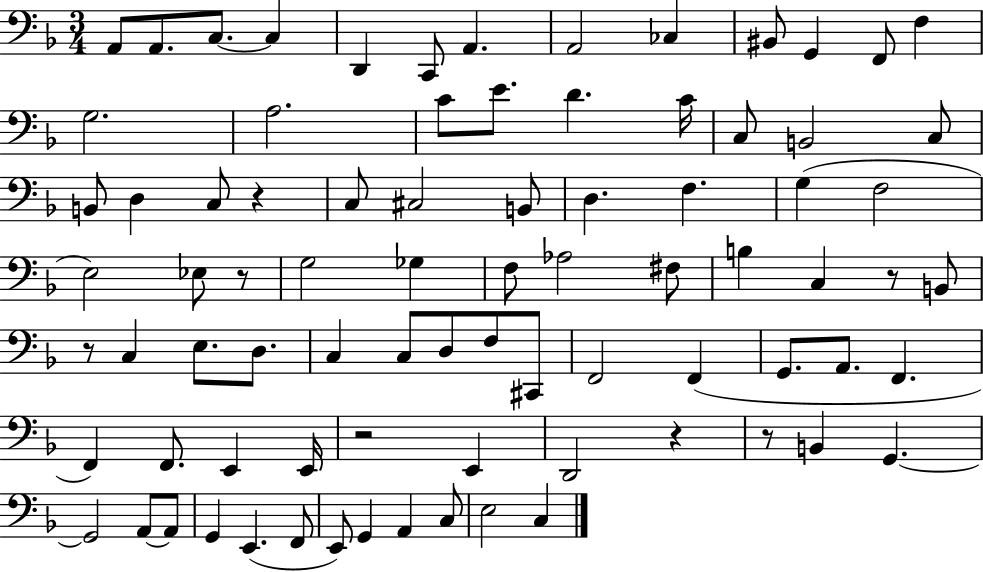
{
  \clef bass
  \numericTimeSignature
  \time 3/4
  \key f \major
  a,8 a,8. c8.~ c4 | d,4 c,8 a,4. | a,2 ces4 | bis,8 g,4 f,8 f4 | \break g2. | a2. | c'8 e'8. d'4. c'16 | c8 b,2 c8 | \break b,8 d4 c8 r4 | c8 cis2 b,8 | d4. f4. | g4( f2 | \break e2) ees8 r8 | g2 ges4 | f8 aes2 fis8 | b4 c4 r8 b,8 | \break r8 c4 e8. d8. | c4 c8 d8 f8 cis,8 | f,2 f,4( | g,8. a,8. f,4. | \break f,4) f,8. e,4 e,16 | r2 e,4 | d,2 r4 | r8 b,4 g,4.~ | \break g,2 a,8~ a,8 | g,4 e,4.( f,8 | e,8) g,4 a,4 c8 | e2 c4 | \break \bar "|."
}